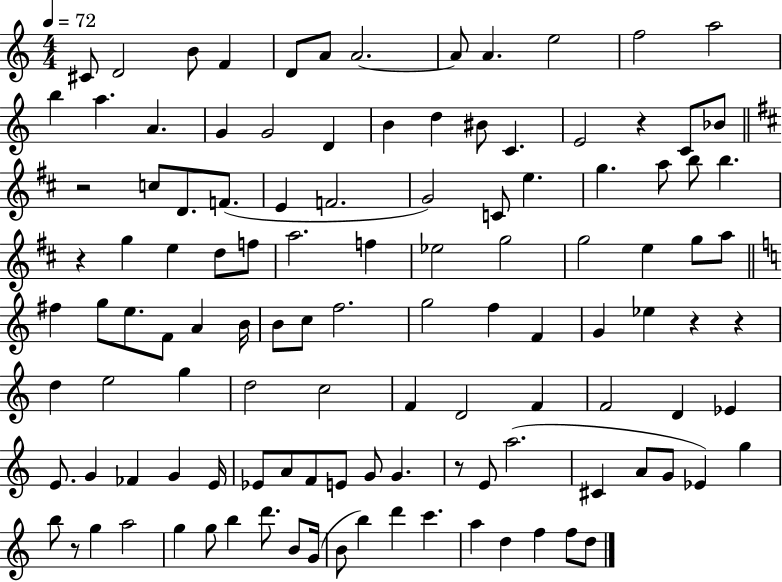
{
  \clef treble
  \numericTimeSignature
  \time 4/4
  \key c \major
  \tempo 4 = 72
  cis'8 d'2 b'8 f'4 | d'8 a'8 a'2.~ | a'8 a'4. e''2 | f''2 a''2 | \break b''4 a''4. a'4. | g'4 g'2 d'4 | b'4 d''4 bis'8 c'4. | e'2 r4 c'8 bes'8 | \break \bar "||" \break \key d \major r2 c''8 d'8. f'8.( | e'4 f'2. | g'2) c'8 e''4. | g''4. a''8 b''8 b''4. | \break r4 g''4 e''4 d''8 f''8 | a''2. f''4 | ees''2 g''2 | g''2 e''4 g''8 a''8 | \break \bar "||" \break \key c \major fis''4 g''8 e''8. f'8 a'4 b'16 | b'8 c''8 f''2. | g''2 f''4 f'4 | g'4 ees''4 r4 r4 | \break d''4 e''2 g''4 | d''2 c''2 | f'4 d'2 f'4 | f'2 d'4 ees'4 | \break e'8. g'4 fes'4 g'4 e'16 | ees'8 a'8 f'8 e'8 g'8 g'4. | r8 e'8 a''2.( | cis'4 a'8 g'8 ees'4) g''4 | \break b''8 r8 g''4 a''2 | g''4 g''8 b''4 d'''8. b'8 g'16( | b'8 b''4) d'''4 c'''4. | a''4 d''4 f''4 f''8 d''8 | \break \bar "|."
}